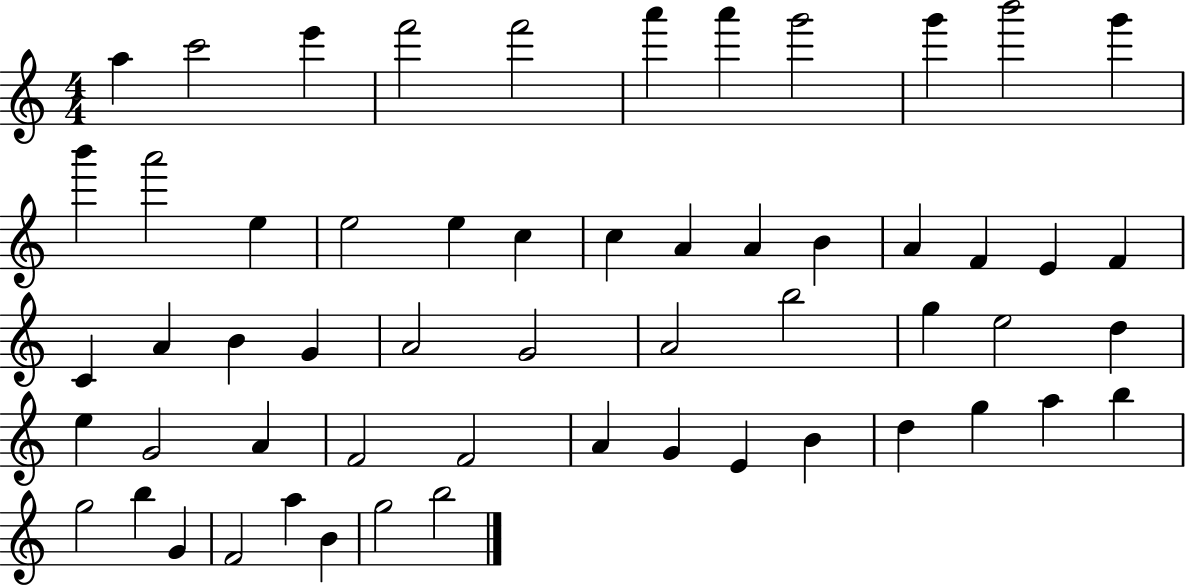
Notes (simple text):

A5/q C6/h E6/q F6/h F6/h A6/q A6/q G6/h G6/q B6/h G6/q B6/q A6/h E5/q E5/h E5/q C5/q C5/q A4/q A4/q B4/q A4/q F4/q E4/q F4/q C4/q A4/q B4/q G4/q A4/h G4/h A4/h B5/h G5/q E5/h D5/q E5/q G4/h A4/q F4/h F4/h A4/q G4/q E4/q B4/q D5/q G5/q A5/q B5/q G5/h B5/q G4/q F4/h A5/q B4/q G5/h B5/h